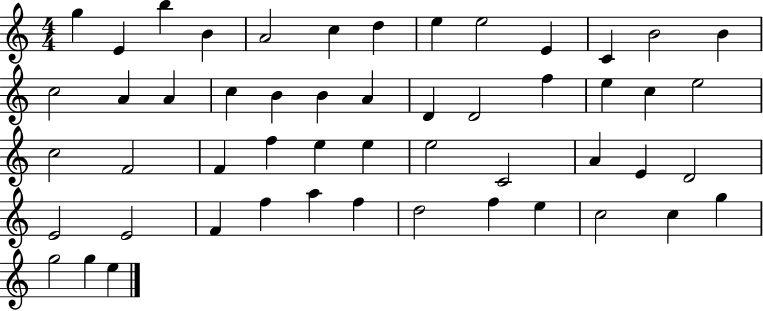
{
  \clef treble
  \numericTimeSignature
  \time 4/4
  \key c \major
  g''4 e'4 b''4 b'4 | a'2 c''4 d''4 | e''4 e''2 e'4 | c'4 b'2 b'4 | \break c''2 a'4 a'4 | c''4 b'4 b'4 a'4 | d'4 d'2 f''4 | e''4 c''4 e''2 | \break c''2 f'2 | f'4 f''4 e''4 e''4 | e''2 c'2 | a'4 e'4 d'2 | \break e'2 e'2 | f'4 f''4 a''4 f''4 | d''2 f''4 e''4 | c''2 c''4 g''4 | \break g''2 g''4 e''4 | \bar "|."
}